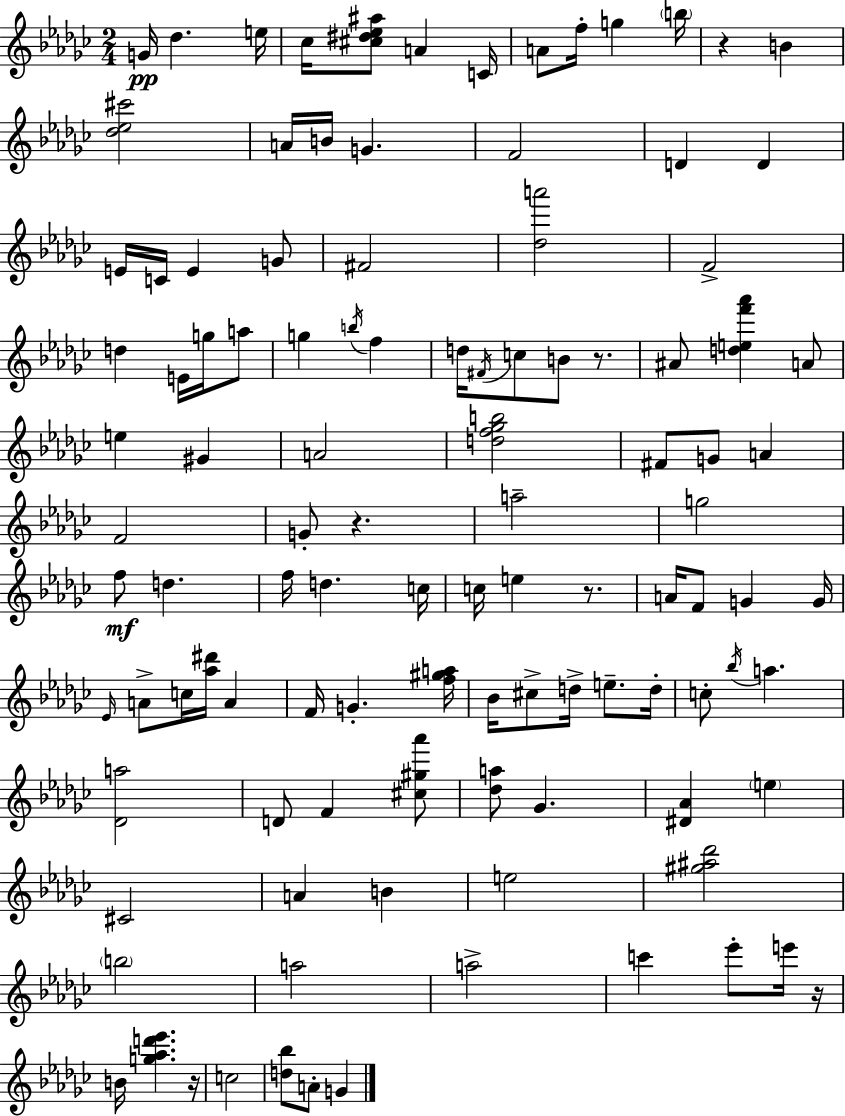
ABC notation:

X:1
T:
M:2/4
L:1/8
K:Ebm
!pp!=G/2 d3 =e/2 | c/2 [^c^de^a] =A2 =C/2 | =A .f/2 =g2 =b/2 | z2 =B2 |
[de^c']4 | =A/2 =B/2 =G3 | F4 | =D2 =D2 |
=E/2 =C/2 =E2 =G | ^F4 | [d=a']4 | !accent!F4 |
=d2 =E/2 =g/2 =a | =g2 {/=b/2} f2 | =d/2 {/^F/2} =c =B z3/2 | ^A [=d=ef'_a']2 =A |
=e2 ^G2 | =A4 | [=dfg=b]4 | ^F =G =A2 |
F4 | .=G z3 | !tenuto!=a4 | =g4 |
!mf!f =d3 | f/2 =d3 =c/2 | =c/2 =e2 z3/2 | =A/2 F =G2 =G/2 |
{E/2} !accent!=A =c/2 [_a^d']/2 =A2 | F/2 .=G3 [f^g=a]/2 | B/2 !accent!^c !accent!=d/2 !tenuto!=e3/2 .=d/2 | .=c {/b/2} =a3 |
[D=a]4 | =D F2 [^c^ga'] | [d=a] G3 | [^DA]2 =e2 |
^C4 | =A2 =B2 | =e4 | [^g^ad']4 |
=b4 | =a4 | !accent!=a4 | =c'2 .e' =e'/2 z/2 |
=B/2 [=ga=d'e']3 z/2 | =c4 | [=db] .=A =G2 |]